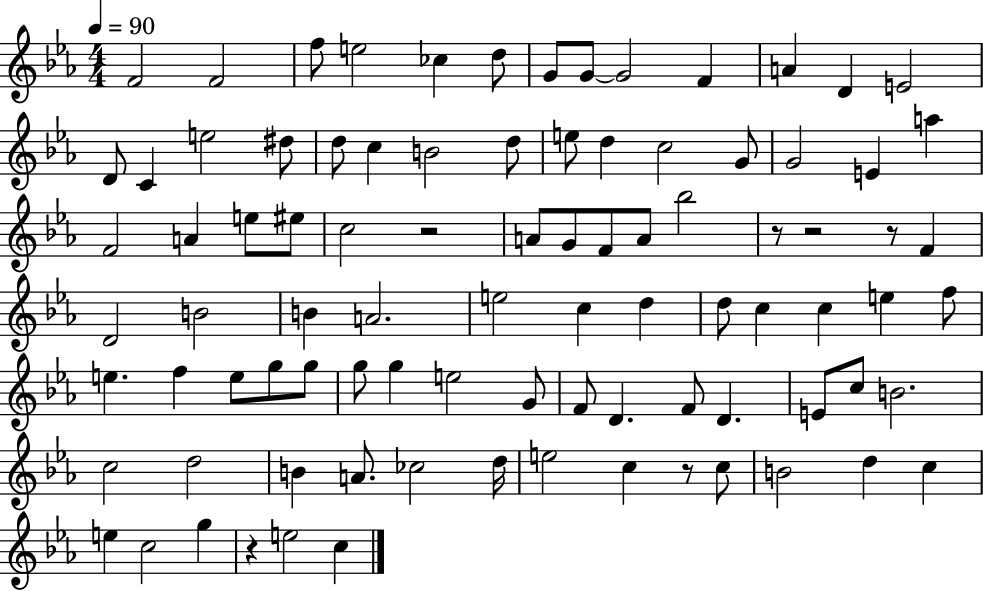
{
  \clef treble
  \numericTimeSignature
  \time 4/4
  \key ees \major
  \tempo 4 = 90
  f'2 f'2 | f''8 e''2 ces''4 d''8 | g'8 g'8~ g'2 f'4 | a'4 d'4 e'2 | \break d'8 c'4 e''2 dis''8 | d''8 c''4 b'2 d''8 | e''8 d''4 c''2 g'8 | g'2 e'4 a''4 | \break f'2 a'4 e''8 eis''8 | c''2 r2 | a'8 g'8 f'8 a'8 bes''2 | r8 r2 r8 f'4 | \break d'2 b'2 | b'4 a'2. | e''2 c''4 d''4 | d''8 c''4 c''4 e''4 f''8 | \break e''4. f''4 e''8 g''8 g''8 | g''8 g''4 e''2 g'8 | f'8 d'4. f'8 d'4. | e'8 c''8 b'2. | \break c''2 d''2 | b'4 a'8. ces''2 d''16 | e''2 c''4 r8 c''8 | b'2 d''4 c''4 | \break e''4 c''2 g''4 | r4 e''2 c''4 | \bar "|."
}